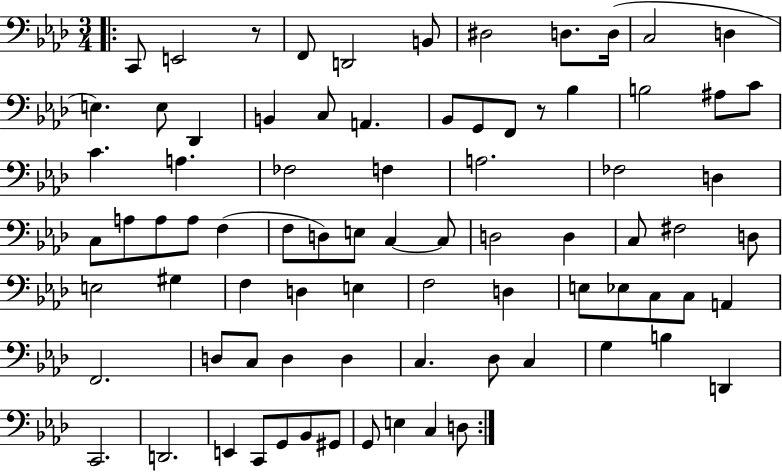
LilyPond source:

{
  \clef bass
  \numericTimeSignature
  \time 3/4
  \key aes \major
  \repeat volta 2 { \bar ".|:" c,8 e,2 r8 | f,8 d,2 b,8 | dis2 d8. d16( | c2 d4 | \break e4.) e8 des,4 | b,4 c8 a,4. | bes,8 g,8 f,8 r8 bes4 | b2 ais8 c'8 | \break c'4. a4. | fes2 f4 | a2. | fes2 d4 | \break c8 a8 a8 a8 f4( | f8 d8) e8 c4~ c8 | d2 d4 | c8 fis2 d8 | \break e2 gis4 | f4 d4 e4 | f2 d4 | e8 ees8 c8 c8 a,4 | \break f,2. | d8 c8 d4 d4 | c4. des8 c4 | g4 b4 d,4 | \break c,2. | d,2. | e,4 c,8 g,8 bes,8 gis,8 | g,8 e4 c4 d8 | \break }
}